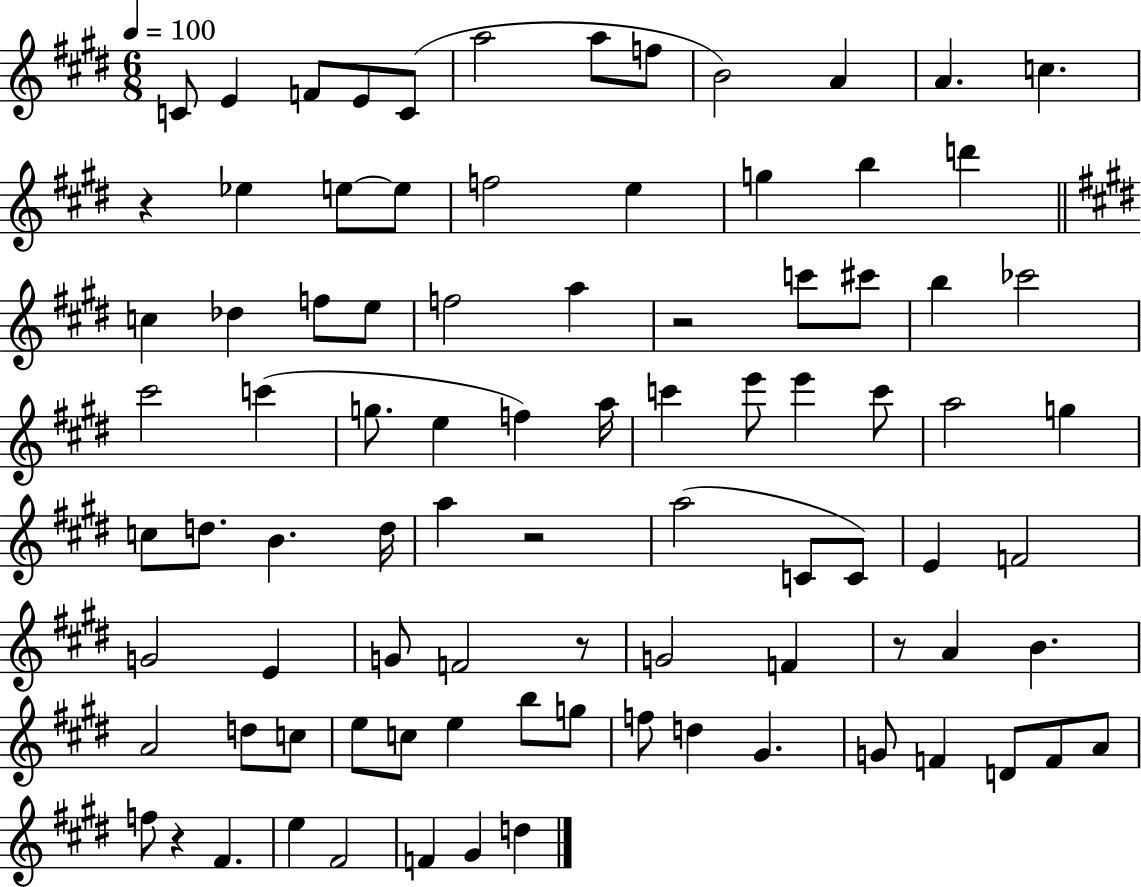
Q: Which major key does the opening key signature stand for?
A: E major